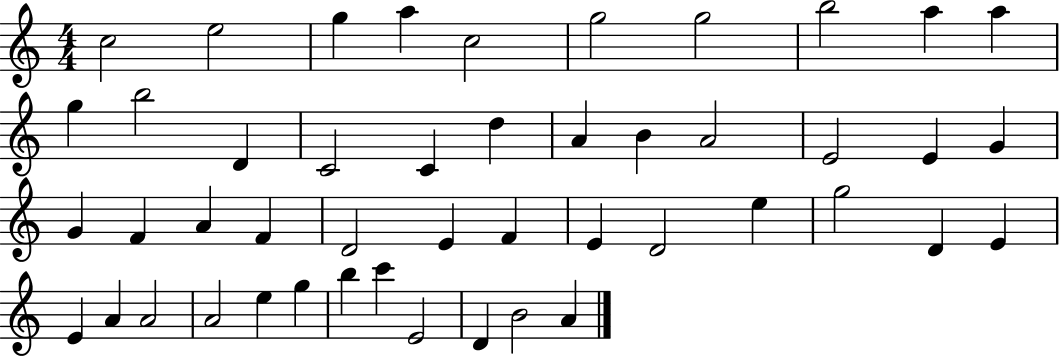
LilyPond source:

{
  \clef treble
  \numericTimeSignature
  \time 4/4
  \key c \major
  c''2 e''2 | g''4 a''4 c''2 | g''2 g''2 | b''2 a''4 a''4 | \break g''4 b''2 d'4 | c'2 c'4 d''4 | a'4 b'4 a'2 | e'2 e'4 g'4 | \break g'4 f'4 a'4 f'4 | d'2 e'4 f'4 | e'4 d'2 e''4 | g''2 d'4 e'4 | \break e'4 a'4 a'2 | a'2 e''4 g''4 | b''4 c'''4 e'2 | d'4 b'2 a'4 | \break \bar "|."
}